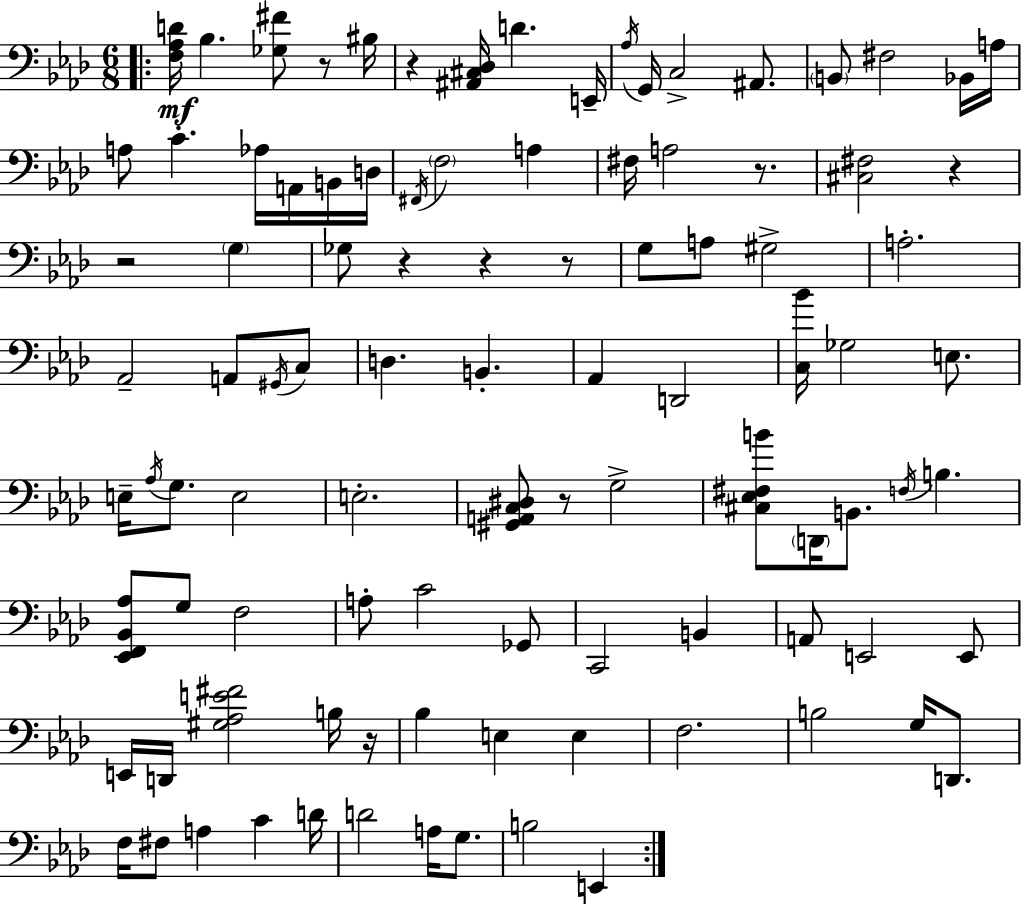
{
  \clef bass
  \numericTimeSignature
  \time 6/8
  \key f \minor
  \repeat volta 2 { \bar ".|:" <f aes d'>16\mf bes4. <ges fis'>8 r8 bis16 | r4 <ais, cis des>16 d'4. e,16-- | \acciaccatura { aes16 } g,16 c2-> ais,8. | \parenthesize b,8 fis2 bes,16 a16 | \break a8 c'4.-. aes16 a,16 b,16 d16 | \acciaccatura { fis,16 } \parenthesize f2 a4 | fis16 a2 r8. | <cis fis>2 r4 | \break r2 \parenthesize g4 | ges8 r4 r4 r8 | g8 a8 gis2-> | a2.-. | \break aes,2-- a,8 \acciaccatura { gis,16 } c8 | d4. b,4.-. | aes,4 d,2 | <c bes'>16 ges2 e8. | \break e16-- \acciaccatura { aes16 } g8. e2 | e2.-. | <gis, a, c dis>8 r8 g2-> | <cis ees fis b'>8 \parenthesize d,16 b,8. \acciaccatura { f16 } b4. | \break <ees, f, bes, aes>8 g8 f2 | a8-. c'2 ges,8 | c,2 b,4 | a,8 e,2 e,8 | \break e,16 d,16 <gis aes e' fis'>2 b16 r16 | bes4 e4 e4 | f2. | b2 g16 d,8. | \break f16 fis8 a4 c'4 d'16 | d'2 a16 g8. | b2 e,4 | }
}